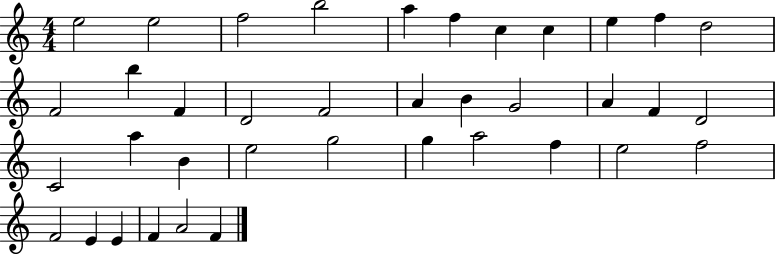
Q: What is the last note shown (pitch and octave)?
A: F4